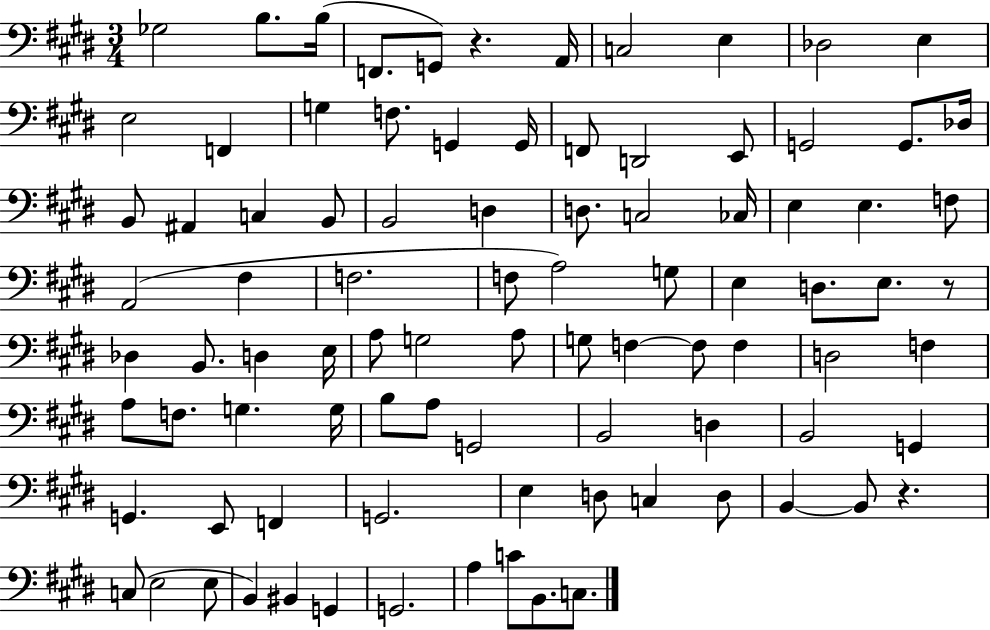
Gb3/h B3/e. B3/s F2/e. G2/e R/q. A2/s C3/h E3/q Db3/h E3/q E3/h F2/q G3/q F3/e. G2/q G2/s F2/e D2/h E2/e G2/h G2/e. Db3/s B2/e A#2/q C3/q B2/e B2/h D3/q D3/e. C3/h Cb3/s E3/q E3/q. F3/e A2/h F#3/q F3/h. F3/e A3/h G3/e E3/q D3/e. E3/e. R/e Db3/q B2/e. D3/q E3/s A3/e G3/h A3/e G3/e F3/q F3/e F3/q D3/h F3/q A3/e F3/e. G3/q. G3/s B3/e A3/e G2/h B2/h D3/q B2/h G2/q G2/q. E2/e F2/q G2/h. E3/q D3/e C3/q D3/e B2/q B2/e R/q. C3/e E3/h E3/e B2/q B#2/q G2/q G2/h. A3/q C4/e B2/e. C3/e.